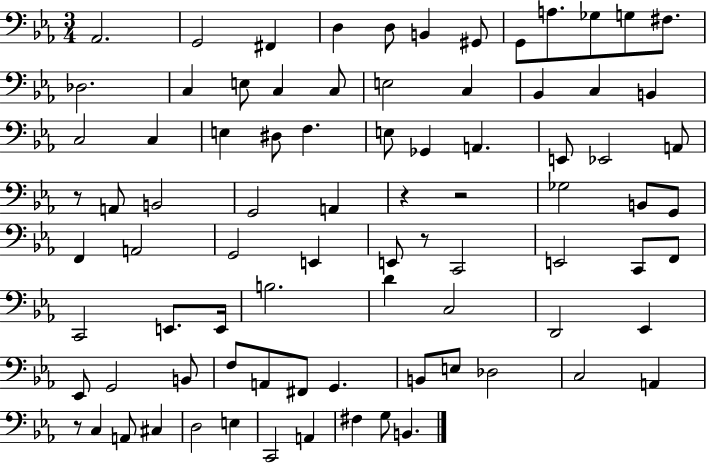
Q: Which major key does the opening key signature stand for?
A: Eb major